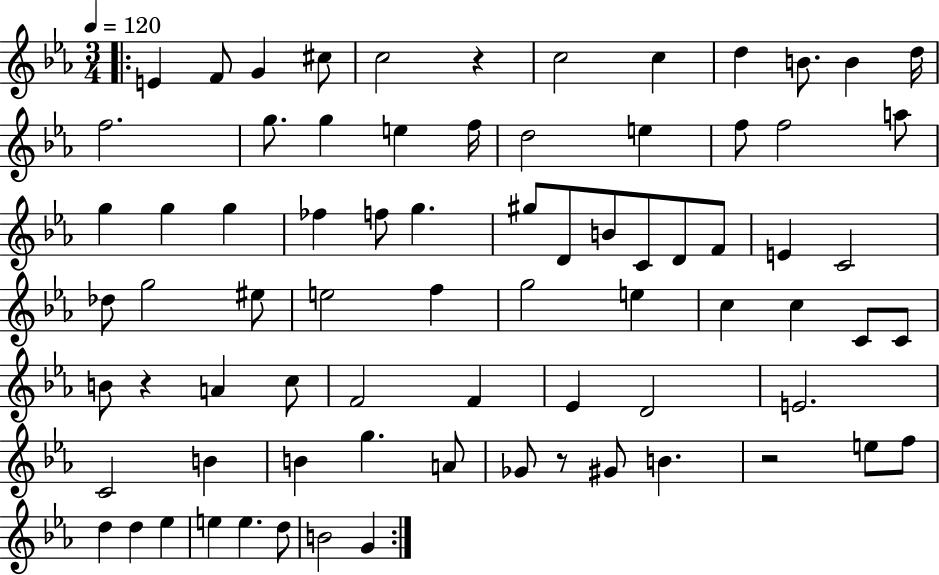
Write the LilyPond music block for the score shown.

{
  \clef treble
  \numericTimeSignature
  \time 3/4
  \key ees \major
  \tempo 4 = 120
  \repeat volta 2 { \bar ".|:" e'4 f'8 g'4 cis''8 | c''2 r4 | c''2 c''4 | d''4 b'8. b'4 d''16 | \break f''2. | g''8. g''4 e''4 f''16 | d''2 e''4 | f''8 f''2 a''8 | \break g''4 g''4 g''4 | fes''4 f''8 g''4. | gis''8 d'8 b'8 c'8 d'8 f'8 | e'4 c'2 | \break des''8 g''2 eis''8 | e''2 f''4 | g''2 e''4 | c''4 c''4 c'8 c'8 | \break b'8 r4 a'4 c''8 | f'2 f'4 | ees'4 d'2 | e'2. | \break c'2 b'4 | b'4 g''4. a'8 | ges'8 r8 gis'8 b'4. | r2 e''8 f''8 | \break d''4 d''4 ees''4 | e''4 e''4. d''8 | b'2 g'4 | }
}